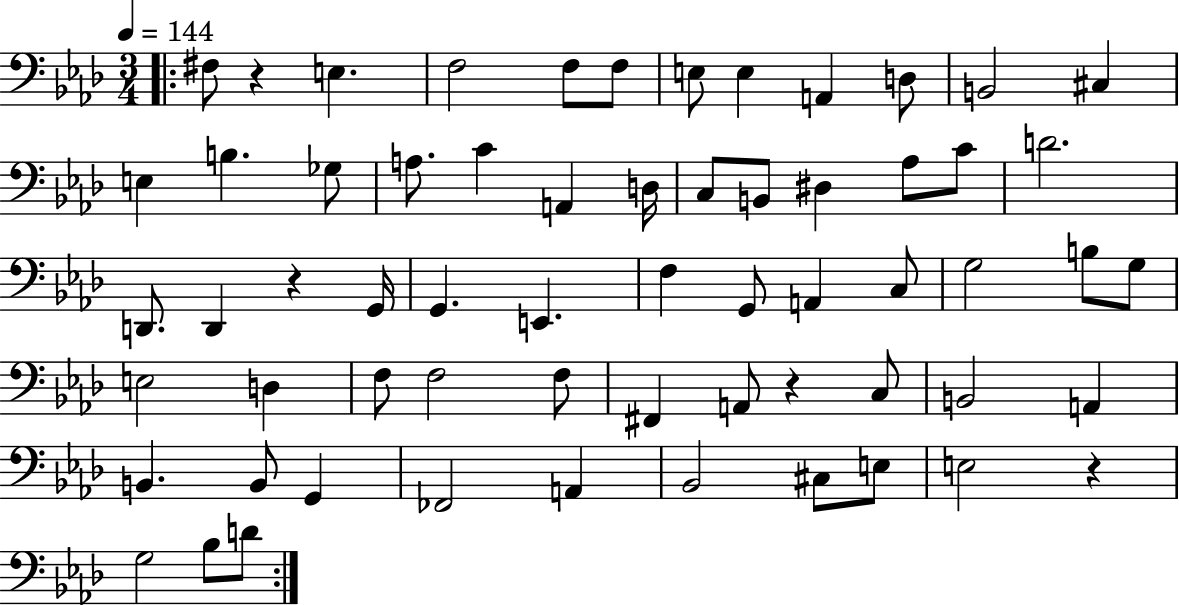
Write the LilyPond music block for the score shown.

{
  \clef bass
  \numericTimeSignature
  \time 3/4
  \key aes \major
  \tempo 4 = 144
  \repeat volta 2 { \bar ".|:" fis8 r4 e4. | f2 f8 f8 | e8 e4 a,4 d8 | b,2 cis4 | \break e4 b4. ges8 | a8. c'4 a,4 d16 | c8 b,8 dis4 aes8 c'8 | d'2. | \break d,8. d,4 r4 g,16 | g,4. e,4. | f4 g,8 a,4 c8 | g2 b8 g8 | \break e2 d4 | f8 f2 f8 | fis,4 a,8 r4 c8 | b,2 a,4 | \break b,4. b,8 g,4 | fes,2 a,4 | bes,2 cis8 e8 | e2 r4 | \break g2 bes8 d'8 | }
}